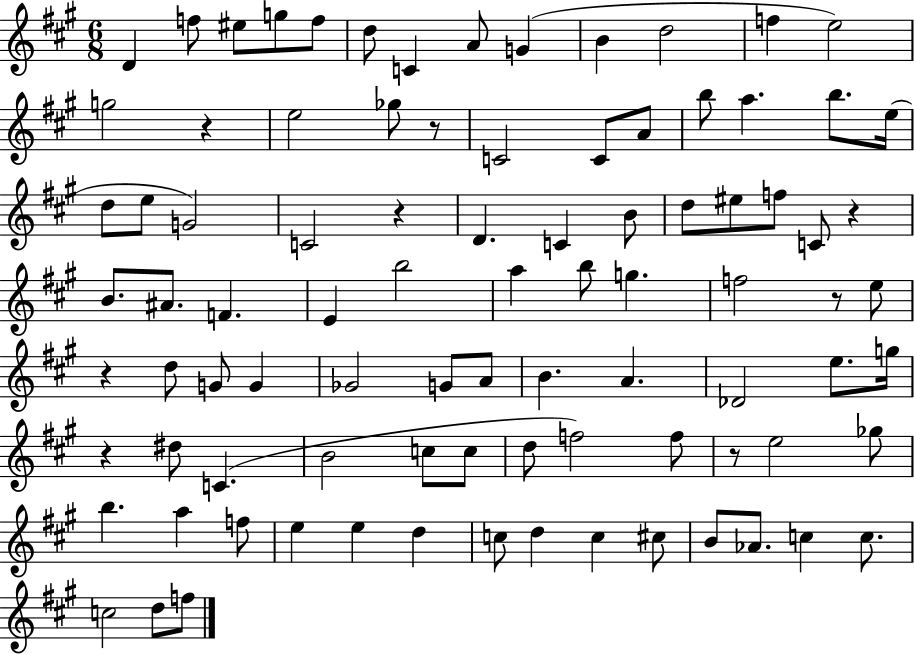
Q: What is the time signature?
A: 6/8